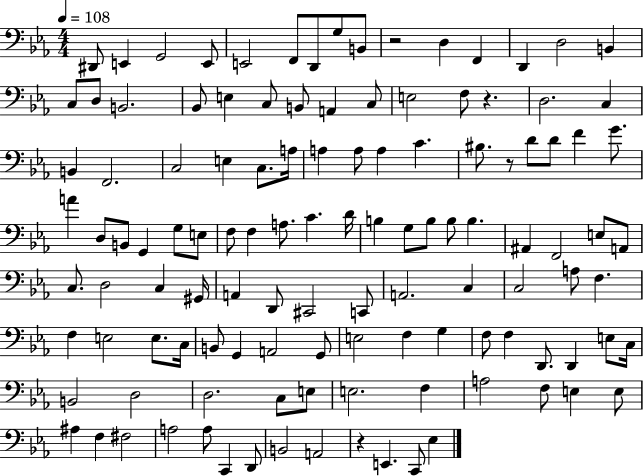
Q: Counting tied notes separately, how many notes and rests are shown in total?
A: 119